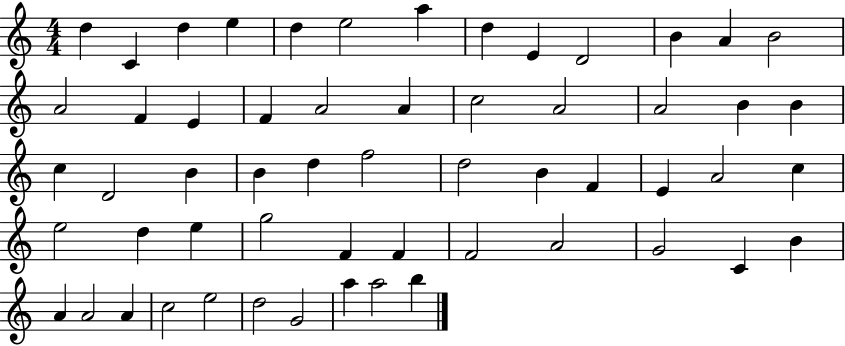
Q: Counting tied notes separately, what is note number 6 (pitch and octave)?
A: E5